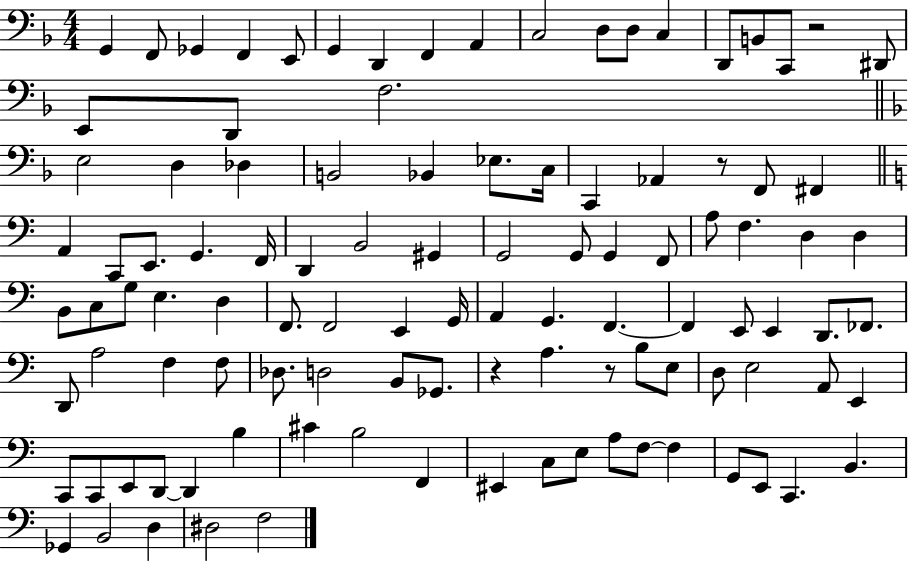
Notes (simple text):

G2/q F2/e Gb2/q F2/q E2/e G2/q D2/q F2/q A2/q C3/h D3/e D3/e C3/q D2/e B2/e C2/e R/h D#2/e E2/e D2/e F3/h. E3/h D3/q Db3/q B2/h Bb2/q Eb3/e. C3/s C2/q Ab2/q R/e F2/e F#2/q A2/q C2/e E2/e. G2/q. F2/s D2/q B2/h G#2/q G2/h G2/e G2/q F2/e A3/e F3/q. D3/q D3/q B2/e C3/e G3/e E3/q. D3/q F2/e. F2/h E2/q G2/s A2/q G2/q. F2/q. F2/q E2/e E2/q D2/e. Fb2/e. D2/e A3/h F3/q F3/e Db3/e. D3/h B2/e Gb2/e. R/q A3/q. R/e B3/e E3/e D3/e E3/h A2/e E2/q C2/e C2/e E2/e D2/e D2/q B3/q C#4/q B3/h F2/q E#2/q C3/e E3/e A3/e F3/e F3/q G2/e E2/e C2/q. B2/q. Gb2/q B2/h D3/q D#3/h F3/h